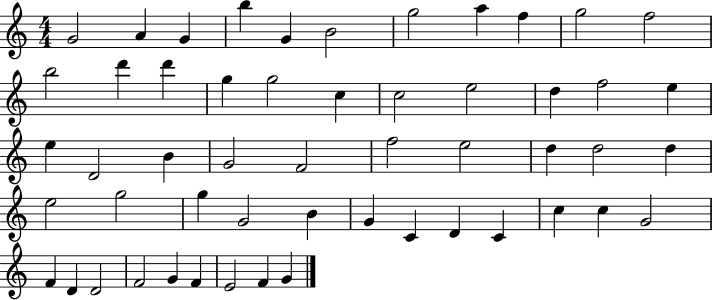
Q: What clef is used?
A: treble